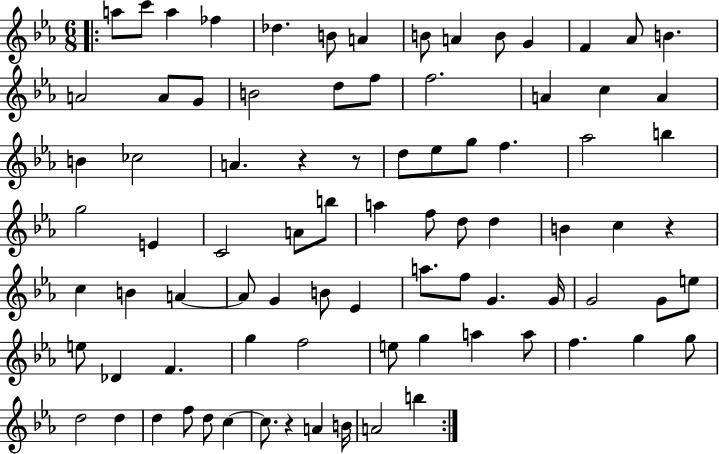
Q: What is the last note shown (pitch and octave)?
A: B5